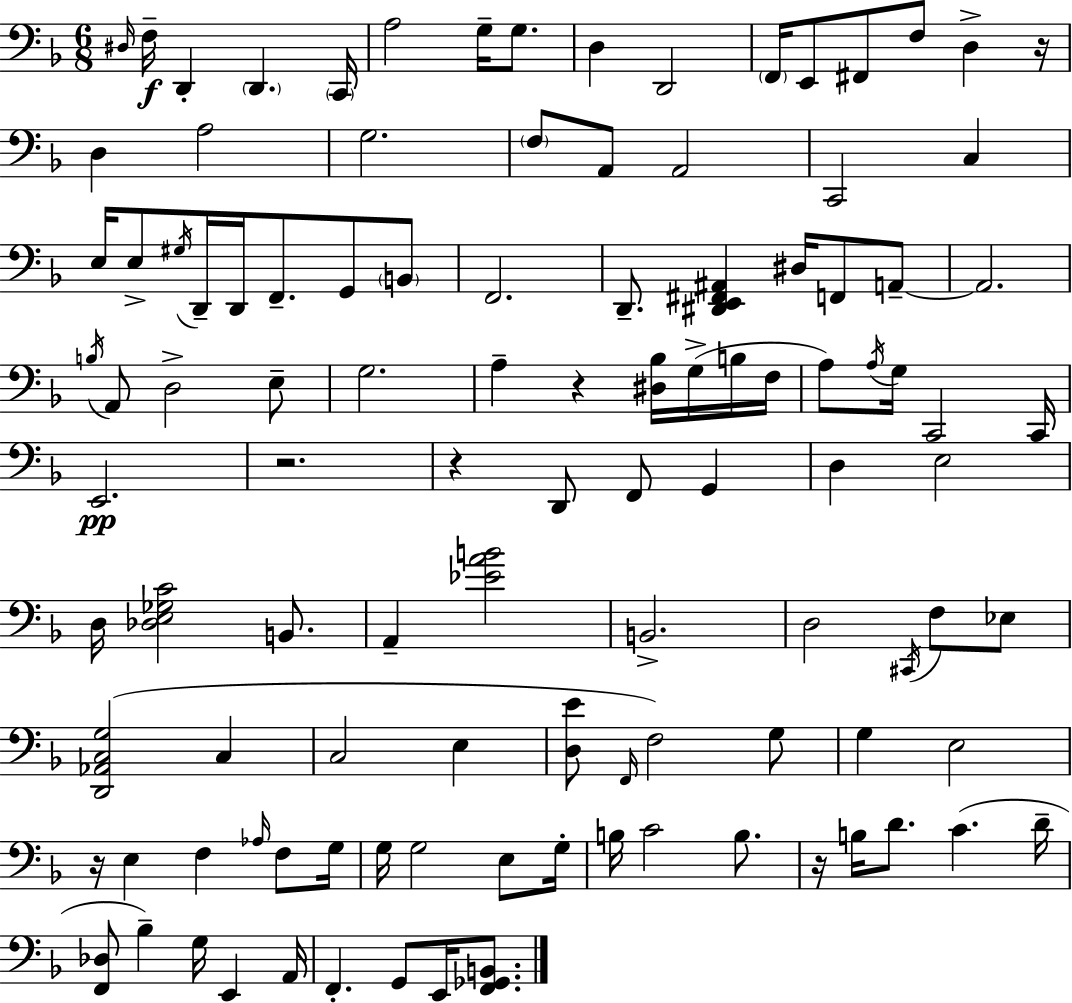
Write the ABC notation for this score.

X:1
T:
M:6/8
L:1/8
K:F clef=bass
{^D,/2} !f!!tenuto!F,/2 .=D,,2 =D,,3 C,,/2 | A,4 !tenuto!G,/2 G,3/2 | D,2 D,,4 | F,,/2 E,, ^F,, =F, !accent!D,2 z/2 |
D,2 A,4 | G,6 | F, A,, A,,4 | C,,4 C,2 |
E,/2 !accent!E, {/^G,/2} !tenuto!D,,/2 D,,/2 !tenuto!F,,3/2 =G,, =B,, | F,,6 | !tenuto!D,,3/2 [^D,,E,,^F,,^A,,]2 ^D,/2 =F,, !tenuto!=A,,- | A,,6 |
{/=B,/2} A,, !accent!D,4 !tenuto!E, | G,6 | !tenuto!A,2 z2 [^D,B,]/2 (!accent!G,/2 =B,/2 F,/2 | A,) {/A,/2} G,/2 C,,4 C,,/2 |
!pp!E,,6 | z6 | z2 D,, F,, G,,2 | D,2 E,4 |
D,/2 [_D,E,_G,C]4 =B,,3/2 | !tenuto!A,,2 [_EA=B]4 | !accent!=B,,6 | D,4 {/^C,,/2} F, _E, |
([D,,_A,,C,G,]4 C,2 | C,4 E,2 | [D,E] {F,,/2} F,4) G, | G,2 E,4 |
z/2 E,2 F,2 {_A,/2} F, G,/2 | G,/2 G,4 E, .G,/2 | =B,/2 C4 =B,3/2 | z/2 =B,/2 D3/2 (C3 !tenuto!D/2 |
[F,,_D,] !tenuto!B,2) G,/2 E,,2 A,,/2 | .F,,3 G,, E,,/2 [F,,_G,,=B,,]3/2 |]